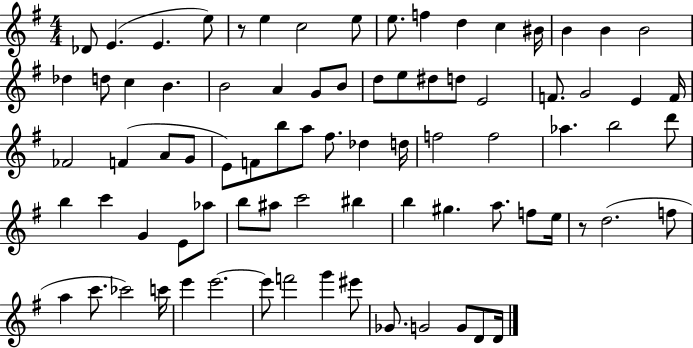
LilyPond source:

{
  \clef treble
  \numericTimeSignature
  \time 4/4
  \key g \major
  des'8 e'4.( e'4. e''8) | r8 e''4 c''2 e''8 | e''8. f''4 d''4 c''4 bis'16 | b'4 b'4 b'2 | \break des''4 d''8 c''4 b'4. | b'2 a'4 g'8 b'8 | d''8 e''8 dis''8 d''8 e'2 | f'8. g'2 e'4 f'16 | \break fes'2 f'4( a'8 g'8 | e'8) f'8 b''8 a''8 fis''8. des''4 d''16 | f''2 f''2 | aes''4. b''2 d'''8 | \break b''4 c'''4 g'4 e'8 aes''8 | b''8 ais''8 c'''2 bis''4 | b''4 gis''4. a''8. f''8 e''16 | r8 d''2.( f''8 | \break a''4 c'''8. ces'''2) c'''16 | e'''4 e'''2.~ | e'''8 f'''2 g'''4 eis'''8 | ges'8. g'2 g'8 d'8 d'16 | \break \bar "|."
}